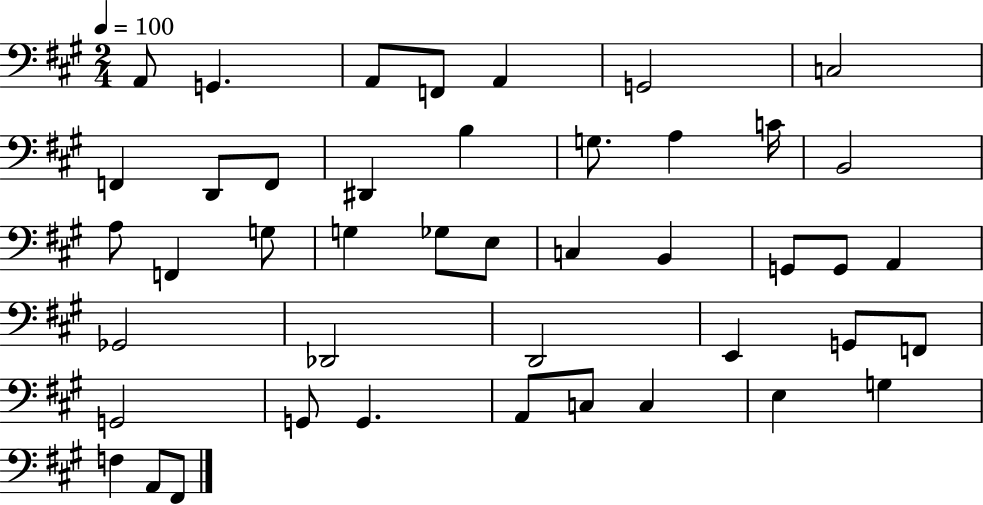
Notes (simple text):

A2/e G2/q. A2/e F2/e A2/q G2/h C3/h F2/q D2/e F2/e D#2/q B3/q G3/e. A3/q C4/s B2/h A3/e F2/q G3/e G3/q Gb3/e E3/e C3/q B2/q G2/e G2/e A2/q Gb2/h Db2/h D2/h E2/q G2/e F2/e G2/h G2/e G2/q. A2/e C3/e C3/q E3/q G3/q F3/q A2/e F#2/e